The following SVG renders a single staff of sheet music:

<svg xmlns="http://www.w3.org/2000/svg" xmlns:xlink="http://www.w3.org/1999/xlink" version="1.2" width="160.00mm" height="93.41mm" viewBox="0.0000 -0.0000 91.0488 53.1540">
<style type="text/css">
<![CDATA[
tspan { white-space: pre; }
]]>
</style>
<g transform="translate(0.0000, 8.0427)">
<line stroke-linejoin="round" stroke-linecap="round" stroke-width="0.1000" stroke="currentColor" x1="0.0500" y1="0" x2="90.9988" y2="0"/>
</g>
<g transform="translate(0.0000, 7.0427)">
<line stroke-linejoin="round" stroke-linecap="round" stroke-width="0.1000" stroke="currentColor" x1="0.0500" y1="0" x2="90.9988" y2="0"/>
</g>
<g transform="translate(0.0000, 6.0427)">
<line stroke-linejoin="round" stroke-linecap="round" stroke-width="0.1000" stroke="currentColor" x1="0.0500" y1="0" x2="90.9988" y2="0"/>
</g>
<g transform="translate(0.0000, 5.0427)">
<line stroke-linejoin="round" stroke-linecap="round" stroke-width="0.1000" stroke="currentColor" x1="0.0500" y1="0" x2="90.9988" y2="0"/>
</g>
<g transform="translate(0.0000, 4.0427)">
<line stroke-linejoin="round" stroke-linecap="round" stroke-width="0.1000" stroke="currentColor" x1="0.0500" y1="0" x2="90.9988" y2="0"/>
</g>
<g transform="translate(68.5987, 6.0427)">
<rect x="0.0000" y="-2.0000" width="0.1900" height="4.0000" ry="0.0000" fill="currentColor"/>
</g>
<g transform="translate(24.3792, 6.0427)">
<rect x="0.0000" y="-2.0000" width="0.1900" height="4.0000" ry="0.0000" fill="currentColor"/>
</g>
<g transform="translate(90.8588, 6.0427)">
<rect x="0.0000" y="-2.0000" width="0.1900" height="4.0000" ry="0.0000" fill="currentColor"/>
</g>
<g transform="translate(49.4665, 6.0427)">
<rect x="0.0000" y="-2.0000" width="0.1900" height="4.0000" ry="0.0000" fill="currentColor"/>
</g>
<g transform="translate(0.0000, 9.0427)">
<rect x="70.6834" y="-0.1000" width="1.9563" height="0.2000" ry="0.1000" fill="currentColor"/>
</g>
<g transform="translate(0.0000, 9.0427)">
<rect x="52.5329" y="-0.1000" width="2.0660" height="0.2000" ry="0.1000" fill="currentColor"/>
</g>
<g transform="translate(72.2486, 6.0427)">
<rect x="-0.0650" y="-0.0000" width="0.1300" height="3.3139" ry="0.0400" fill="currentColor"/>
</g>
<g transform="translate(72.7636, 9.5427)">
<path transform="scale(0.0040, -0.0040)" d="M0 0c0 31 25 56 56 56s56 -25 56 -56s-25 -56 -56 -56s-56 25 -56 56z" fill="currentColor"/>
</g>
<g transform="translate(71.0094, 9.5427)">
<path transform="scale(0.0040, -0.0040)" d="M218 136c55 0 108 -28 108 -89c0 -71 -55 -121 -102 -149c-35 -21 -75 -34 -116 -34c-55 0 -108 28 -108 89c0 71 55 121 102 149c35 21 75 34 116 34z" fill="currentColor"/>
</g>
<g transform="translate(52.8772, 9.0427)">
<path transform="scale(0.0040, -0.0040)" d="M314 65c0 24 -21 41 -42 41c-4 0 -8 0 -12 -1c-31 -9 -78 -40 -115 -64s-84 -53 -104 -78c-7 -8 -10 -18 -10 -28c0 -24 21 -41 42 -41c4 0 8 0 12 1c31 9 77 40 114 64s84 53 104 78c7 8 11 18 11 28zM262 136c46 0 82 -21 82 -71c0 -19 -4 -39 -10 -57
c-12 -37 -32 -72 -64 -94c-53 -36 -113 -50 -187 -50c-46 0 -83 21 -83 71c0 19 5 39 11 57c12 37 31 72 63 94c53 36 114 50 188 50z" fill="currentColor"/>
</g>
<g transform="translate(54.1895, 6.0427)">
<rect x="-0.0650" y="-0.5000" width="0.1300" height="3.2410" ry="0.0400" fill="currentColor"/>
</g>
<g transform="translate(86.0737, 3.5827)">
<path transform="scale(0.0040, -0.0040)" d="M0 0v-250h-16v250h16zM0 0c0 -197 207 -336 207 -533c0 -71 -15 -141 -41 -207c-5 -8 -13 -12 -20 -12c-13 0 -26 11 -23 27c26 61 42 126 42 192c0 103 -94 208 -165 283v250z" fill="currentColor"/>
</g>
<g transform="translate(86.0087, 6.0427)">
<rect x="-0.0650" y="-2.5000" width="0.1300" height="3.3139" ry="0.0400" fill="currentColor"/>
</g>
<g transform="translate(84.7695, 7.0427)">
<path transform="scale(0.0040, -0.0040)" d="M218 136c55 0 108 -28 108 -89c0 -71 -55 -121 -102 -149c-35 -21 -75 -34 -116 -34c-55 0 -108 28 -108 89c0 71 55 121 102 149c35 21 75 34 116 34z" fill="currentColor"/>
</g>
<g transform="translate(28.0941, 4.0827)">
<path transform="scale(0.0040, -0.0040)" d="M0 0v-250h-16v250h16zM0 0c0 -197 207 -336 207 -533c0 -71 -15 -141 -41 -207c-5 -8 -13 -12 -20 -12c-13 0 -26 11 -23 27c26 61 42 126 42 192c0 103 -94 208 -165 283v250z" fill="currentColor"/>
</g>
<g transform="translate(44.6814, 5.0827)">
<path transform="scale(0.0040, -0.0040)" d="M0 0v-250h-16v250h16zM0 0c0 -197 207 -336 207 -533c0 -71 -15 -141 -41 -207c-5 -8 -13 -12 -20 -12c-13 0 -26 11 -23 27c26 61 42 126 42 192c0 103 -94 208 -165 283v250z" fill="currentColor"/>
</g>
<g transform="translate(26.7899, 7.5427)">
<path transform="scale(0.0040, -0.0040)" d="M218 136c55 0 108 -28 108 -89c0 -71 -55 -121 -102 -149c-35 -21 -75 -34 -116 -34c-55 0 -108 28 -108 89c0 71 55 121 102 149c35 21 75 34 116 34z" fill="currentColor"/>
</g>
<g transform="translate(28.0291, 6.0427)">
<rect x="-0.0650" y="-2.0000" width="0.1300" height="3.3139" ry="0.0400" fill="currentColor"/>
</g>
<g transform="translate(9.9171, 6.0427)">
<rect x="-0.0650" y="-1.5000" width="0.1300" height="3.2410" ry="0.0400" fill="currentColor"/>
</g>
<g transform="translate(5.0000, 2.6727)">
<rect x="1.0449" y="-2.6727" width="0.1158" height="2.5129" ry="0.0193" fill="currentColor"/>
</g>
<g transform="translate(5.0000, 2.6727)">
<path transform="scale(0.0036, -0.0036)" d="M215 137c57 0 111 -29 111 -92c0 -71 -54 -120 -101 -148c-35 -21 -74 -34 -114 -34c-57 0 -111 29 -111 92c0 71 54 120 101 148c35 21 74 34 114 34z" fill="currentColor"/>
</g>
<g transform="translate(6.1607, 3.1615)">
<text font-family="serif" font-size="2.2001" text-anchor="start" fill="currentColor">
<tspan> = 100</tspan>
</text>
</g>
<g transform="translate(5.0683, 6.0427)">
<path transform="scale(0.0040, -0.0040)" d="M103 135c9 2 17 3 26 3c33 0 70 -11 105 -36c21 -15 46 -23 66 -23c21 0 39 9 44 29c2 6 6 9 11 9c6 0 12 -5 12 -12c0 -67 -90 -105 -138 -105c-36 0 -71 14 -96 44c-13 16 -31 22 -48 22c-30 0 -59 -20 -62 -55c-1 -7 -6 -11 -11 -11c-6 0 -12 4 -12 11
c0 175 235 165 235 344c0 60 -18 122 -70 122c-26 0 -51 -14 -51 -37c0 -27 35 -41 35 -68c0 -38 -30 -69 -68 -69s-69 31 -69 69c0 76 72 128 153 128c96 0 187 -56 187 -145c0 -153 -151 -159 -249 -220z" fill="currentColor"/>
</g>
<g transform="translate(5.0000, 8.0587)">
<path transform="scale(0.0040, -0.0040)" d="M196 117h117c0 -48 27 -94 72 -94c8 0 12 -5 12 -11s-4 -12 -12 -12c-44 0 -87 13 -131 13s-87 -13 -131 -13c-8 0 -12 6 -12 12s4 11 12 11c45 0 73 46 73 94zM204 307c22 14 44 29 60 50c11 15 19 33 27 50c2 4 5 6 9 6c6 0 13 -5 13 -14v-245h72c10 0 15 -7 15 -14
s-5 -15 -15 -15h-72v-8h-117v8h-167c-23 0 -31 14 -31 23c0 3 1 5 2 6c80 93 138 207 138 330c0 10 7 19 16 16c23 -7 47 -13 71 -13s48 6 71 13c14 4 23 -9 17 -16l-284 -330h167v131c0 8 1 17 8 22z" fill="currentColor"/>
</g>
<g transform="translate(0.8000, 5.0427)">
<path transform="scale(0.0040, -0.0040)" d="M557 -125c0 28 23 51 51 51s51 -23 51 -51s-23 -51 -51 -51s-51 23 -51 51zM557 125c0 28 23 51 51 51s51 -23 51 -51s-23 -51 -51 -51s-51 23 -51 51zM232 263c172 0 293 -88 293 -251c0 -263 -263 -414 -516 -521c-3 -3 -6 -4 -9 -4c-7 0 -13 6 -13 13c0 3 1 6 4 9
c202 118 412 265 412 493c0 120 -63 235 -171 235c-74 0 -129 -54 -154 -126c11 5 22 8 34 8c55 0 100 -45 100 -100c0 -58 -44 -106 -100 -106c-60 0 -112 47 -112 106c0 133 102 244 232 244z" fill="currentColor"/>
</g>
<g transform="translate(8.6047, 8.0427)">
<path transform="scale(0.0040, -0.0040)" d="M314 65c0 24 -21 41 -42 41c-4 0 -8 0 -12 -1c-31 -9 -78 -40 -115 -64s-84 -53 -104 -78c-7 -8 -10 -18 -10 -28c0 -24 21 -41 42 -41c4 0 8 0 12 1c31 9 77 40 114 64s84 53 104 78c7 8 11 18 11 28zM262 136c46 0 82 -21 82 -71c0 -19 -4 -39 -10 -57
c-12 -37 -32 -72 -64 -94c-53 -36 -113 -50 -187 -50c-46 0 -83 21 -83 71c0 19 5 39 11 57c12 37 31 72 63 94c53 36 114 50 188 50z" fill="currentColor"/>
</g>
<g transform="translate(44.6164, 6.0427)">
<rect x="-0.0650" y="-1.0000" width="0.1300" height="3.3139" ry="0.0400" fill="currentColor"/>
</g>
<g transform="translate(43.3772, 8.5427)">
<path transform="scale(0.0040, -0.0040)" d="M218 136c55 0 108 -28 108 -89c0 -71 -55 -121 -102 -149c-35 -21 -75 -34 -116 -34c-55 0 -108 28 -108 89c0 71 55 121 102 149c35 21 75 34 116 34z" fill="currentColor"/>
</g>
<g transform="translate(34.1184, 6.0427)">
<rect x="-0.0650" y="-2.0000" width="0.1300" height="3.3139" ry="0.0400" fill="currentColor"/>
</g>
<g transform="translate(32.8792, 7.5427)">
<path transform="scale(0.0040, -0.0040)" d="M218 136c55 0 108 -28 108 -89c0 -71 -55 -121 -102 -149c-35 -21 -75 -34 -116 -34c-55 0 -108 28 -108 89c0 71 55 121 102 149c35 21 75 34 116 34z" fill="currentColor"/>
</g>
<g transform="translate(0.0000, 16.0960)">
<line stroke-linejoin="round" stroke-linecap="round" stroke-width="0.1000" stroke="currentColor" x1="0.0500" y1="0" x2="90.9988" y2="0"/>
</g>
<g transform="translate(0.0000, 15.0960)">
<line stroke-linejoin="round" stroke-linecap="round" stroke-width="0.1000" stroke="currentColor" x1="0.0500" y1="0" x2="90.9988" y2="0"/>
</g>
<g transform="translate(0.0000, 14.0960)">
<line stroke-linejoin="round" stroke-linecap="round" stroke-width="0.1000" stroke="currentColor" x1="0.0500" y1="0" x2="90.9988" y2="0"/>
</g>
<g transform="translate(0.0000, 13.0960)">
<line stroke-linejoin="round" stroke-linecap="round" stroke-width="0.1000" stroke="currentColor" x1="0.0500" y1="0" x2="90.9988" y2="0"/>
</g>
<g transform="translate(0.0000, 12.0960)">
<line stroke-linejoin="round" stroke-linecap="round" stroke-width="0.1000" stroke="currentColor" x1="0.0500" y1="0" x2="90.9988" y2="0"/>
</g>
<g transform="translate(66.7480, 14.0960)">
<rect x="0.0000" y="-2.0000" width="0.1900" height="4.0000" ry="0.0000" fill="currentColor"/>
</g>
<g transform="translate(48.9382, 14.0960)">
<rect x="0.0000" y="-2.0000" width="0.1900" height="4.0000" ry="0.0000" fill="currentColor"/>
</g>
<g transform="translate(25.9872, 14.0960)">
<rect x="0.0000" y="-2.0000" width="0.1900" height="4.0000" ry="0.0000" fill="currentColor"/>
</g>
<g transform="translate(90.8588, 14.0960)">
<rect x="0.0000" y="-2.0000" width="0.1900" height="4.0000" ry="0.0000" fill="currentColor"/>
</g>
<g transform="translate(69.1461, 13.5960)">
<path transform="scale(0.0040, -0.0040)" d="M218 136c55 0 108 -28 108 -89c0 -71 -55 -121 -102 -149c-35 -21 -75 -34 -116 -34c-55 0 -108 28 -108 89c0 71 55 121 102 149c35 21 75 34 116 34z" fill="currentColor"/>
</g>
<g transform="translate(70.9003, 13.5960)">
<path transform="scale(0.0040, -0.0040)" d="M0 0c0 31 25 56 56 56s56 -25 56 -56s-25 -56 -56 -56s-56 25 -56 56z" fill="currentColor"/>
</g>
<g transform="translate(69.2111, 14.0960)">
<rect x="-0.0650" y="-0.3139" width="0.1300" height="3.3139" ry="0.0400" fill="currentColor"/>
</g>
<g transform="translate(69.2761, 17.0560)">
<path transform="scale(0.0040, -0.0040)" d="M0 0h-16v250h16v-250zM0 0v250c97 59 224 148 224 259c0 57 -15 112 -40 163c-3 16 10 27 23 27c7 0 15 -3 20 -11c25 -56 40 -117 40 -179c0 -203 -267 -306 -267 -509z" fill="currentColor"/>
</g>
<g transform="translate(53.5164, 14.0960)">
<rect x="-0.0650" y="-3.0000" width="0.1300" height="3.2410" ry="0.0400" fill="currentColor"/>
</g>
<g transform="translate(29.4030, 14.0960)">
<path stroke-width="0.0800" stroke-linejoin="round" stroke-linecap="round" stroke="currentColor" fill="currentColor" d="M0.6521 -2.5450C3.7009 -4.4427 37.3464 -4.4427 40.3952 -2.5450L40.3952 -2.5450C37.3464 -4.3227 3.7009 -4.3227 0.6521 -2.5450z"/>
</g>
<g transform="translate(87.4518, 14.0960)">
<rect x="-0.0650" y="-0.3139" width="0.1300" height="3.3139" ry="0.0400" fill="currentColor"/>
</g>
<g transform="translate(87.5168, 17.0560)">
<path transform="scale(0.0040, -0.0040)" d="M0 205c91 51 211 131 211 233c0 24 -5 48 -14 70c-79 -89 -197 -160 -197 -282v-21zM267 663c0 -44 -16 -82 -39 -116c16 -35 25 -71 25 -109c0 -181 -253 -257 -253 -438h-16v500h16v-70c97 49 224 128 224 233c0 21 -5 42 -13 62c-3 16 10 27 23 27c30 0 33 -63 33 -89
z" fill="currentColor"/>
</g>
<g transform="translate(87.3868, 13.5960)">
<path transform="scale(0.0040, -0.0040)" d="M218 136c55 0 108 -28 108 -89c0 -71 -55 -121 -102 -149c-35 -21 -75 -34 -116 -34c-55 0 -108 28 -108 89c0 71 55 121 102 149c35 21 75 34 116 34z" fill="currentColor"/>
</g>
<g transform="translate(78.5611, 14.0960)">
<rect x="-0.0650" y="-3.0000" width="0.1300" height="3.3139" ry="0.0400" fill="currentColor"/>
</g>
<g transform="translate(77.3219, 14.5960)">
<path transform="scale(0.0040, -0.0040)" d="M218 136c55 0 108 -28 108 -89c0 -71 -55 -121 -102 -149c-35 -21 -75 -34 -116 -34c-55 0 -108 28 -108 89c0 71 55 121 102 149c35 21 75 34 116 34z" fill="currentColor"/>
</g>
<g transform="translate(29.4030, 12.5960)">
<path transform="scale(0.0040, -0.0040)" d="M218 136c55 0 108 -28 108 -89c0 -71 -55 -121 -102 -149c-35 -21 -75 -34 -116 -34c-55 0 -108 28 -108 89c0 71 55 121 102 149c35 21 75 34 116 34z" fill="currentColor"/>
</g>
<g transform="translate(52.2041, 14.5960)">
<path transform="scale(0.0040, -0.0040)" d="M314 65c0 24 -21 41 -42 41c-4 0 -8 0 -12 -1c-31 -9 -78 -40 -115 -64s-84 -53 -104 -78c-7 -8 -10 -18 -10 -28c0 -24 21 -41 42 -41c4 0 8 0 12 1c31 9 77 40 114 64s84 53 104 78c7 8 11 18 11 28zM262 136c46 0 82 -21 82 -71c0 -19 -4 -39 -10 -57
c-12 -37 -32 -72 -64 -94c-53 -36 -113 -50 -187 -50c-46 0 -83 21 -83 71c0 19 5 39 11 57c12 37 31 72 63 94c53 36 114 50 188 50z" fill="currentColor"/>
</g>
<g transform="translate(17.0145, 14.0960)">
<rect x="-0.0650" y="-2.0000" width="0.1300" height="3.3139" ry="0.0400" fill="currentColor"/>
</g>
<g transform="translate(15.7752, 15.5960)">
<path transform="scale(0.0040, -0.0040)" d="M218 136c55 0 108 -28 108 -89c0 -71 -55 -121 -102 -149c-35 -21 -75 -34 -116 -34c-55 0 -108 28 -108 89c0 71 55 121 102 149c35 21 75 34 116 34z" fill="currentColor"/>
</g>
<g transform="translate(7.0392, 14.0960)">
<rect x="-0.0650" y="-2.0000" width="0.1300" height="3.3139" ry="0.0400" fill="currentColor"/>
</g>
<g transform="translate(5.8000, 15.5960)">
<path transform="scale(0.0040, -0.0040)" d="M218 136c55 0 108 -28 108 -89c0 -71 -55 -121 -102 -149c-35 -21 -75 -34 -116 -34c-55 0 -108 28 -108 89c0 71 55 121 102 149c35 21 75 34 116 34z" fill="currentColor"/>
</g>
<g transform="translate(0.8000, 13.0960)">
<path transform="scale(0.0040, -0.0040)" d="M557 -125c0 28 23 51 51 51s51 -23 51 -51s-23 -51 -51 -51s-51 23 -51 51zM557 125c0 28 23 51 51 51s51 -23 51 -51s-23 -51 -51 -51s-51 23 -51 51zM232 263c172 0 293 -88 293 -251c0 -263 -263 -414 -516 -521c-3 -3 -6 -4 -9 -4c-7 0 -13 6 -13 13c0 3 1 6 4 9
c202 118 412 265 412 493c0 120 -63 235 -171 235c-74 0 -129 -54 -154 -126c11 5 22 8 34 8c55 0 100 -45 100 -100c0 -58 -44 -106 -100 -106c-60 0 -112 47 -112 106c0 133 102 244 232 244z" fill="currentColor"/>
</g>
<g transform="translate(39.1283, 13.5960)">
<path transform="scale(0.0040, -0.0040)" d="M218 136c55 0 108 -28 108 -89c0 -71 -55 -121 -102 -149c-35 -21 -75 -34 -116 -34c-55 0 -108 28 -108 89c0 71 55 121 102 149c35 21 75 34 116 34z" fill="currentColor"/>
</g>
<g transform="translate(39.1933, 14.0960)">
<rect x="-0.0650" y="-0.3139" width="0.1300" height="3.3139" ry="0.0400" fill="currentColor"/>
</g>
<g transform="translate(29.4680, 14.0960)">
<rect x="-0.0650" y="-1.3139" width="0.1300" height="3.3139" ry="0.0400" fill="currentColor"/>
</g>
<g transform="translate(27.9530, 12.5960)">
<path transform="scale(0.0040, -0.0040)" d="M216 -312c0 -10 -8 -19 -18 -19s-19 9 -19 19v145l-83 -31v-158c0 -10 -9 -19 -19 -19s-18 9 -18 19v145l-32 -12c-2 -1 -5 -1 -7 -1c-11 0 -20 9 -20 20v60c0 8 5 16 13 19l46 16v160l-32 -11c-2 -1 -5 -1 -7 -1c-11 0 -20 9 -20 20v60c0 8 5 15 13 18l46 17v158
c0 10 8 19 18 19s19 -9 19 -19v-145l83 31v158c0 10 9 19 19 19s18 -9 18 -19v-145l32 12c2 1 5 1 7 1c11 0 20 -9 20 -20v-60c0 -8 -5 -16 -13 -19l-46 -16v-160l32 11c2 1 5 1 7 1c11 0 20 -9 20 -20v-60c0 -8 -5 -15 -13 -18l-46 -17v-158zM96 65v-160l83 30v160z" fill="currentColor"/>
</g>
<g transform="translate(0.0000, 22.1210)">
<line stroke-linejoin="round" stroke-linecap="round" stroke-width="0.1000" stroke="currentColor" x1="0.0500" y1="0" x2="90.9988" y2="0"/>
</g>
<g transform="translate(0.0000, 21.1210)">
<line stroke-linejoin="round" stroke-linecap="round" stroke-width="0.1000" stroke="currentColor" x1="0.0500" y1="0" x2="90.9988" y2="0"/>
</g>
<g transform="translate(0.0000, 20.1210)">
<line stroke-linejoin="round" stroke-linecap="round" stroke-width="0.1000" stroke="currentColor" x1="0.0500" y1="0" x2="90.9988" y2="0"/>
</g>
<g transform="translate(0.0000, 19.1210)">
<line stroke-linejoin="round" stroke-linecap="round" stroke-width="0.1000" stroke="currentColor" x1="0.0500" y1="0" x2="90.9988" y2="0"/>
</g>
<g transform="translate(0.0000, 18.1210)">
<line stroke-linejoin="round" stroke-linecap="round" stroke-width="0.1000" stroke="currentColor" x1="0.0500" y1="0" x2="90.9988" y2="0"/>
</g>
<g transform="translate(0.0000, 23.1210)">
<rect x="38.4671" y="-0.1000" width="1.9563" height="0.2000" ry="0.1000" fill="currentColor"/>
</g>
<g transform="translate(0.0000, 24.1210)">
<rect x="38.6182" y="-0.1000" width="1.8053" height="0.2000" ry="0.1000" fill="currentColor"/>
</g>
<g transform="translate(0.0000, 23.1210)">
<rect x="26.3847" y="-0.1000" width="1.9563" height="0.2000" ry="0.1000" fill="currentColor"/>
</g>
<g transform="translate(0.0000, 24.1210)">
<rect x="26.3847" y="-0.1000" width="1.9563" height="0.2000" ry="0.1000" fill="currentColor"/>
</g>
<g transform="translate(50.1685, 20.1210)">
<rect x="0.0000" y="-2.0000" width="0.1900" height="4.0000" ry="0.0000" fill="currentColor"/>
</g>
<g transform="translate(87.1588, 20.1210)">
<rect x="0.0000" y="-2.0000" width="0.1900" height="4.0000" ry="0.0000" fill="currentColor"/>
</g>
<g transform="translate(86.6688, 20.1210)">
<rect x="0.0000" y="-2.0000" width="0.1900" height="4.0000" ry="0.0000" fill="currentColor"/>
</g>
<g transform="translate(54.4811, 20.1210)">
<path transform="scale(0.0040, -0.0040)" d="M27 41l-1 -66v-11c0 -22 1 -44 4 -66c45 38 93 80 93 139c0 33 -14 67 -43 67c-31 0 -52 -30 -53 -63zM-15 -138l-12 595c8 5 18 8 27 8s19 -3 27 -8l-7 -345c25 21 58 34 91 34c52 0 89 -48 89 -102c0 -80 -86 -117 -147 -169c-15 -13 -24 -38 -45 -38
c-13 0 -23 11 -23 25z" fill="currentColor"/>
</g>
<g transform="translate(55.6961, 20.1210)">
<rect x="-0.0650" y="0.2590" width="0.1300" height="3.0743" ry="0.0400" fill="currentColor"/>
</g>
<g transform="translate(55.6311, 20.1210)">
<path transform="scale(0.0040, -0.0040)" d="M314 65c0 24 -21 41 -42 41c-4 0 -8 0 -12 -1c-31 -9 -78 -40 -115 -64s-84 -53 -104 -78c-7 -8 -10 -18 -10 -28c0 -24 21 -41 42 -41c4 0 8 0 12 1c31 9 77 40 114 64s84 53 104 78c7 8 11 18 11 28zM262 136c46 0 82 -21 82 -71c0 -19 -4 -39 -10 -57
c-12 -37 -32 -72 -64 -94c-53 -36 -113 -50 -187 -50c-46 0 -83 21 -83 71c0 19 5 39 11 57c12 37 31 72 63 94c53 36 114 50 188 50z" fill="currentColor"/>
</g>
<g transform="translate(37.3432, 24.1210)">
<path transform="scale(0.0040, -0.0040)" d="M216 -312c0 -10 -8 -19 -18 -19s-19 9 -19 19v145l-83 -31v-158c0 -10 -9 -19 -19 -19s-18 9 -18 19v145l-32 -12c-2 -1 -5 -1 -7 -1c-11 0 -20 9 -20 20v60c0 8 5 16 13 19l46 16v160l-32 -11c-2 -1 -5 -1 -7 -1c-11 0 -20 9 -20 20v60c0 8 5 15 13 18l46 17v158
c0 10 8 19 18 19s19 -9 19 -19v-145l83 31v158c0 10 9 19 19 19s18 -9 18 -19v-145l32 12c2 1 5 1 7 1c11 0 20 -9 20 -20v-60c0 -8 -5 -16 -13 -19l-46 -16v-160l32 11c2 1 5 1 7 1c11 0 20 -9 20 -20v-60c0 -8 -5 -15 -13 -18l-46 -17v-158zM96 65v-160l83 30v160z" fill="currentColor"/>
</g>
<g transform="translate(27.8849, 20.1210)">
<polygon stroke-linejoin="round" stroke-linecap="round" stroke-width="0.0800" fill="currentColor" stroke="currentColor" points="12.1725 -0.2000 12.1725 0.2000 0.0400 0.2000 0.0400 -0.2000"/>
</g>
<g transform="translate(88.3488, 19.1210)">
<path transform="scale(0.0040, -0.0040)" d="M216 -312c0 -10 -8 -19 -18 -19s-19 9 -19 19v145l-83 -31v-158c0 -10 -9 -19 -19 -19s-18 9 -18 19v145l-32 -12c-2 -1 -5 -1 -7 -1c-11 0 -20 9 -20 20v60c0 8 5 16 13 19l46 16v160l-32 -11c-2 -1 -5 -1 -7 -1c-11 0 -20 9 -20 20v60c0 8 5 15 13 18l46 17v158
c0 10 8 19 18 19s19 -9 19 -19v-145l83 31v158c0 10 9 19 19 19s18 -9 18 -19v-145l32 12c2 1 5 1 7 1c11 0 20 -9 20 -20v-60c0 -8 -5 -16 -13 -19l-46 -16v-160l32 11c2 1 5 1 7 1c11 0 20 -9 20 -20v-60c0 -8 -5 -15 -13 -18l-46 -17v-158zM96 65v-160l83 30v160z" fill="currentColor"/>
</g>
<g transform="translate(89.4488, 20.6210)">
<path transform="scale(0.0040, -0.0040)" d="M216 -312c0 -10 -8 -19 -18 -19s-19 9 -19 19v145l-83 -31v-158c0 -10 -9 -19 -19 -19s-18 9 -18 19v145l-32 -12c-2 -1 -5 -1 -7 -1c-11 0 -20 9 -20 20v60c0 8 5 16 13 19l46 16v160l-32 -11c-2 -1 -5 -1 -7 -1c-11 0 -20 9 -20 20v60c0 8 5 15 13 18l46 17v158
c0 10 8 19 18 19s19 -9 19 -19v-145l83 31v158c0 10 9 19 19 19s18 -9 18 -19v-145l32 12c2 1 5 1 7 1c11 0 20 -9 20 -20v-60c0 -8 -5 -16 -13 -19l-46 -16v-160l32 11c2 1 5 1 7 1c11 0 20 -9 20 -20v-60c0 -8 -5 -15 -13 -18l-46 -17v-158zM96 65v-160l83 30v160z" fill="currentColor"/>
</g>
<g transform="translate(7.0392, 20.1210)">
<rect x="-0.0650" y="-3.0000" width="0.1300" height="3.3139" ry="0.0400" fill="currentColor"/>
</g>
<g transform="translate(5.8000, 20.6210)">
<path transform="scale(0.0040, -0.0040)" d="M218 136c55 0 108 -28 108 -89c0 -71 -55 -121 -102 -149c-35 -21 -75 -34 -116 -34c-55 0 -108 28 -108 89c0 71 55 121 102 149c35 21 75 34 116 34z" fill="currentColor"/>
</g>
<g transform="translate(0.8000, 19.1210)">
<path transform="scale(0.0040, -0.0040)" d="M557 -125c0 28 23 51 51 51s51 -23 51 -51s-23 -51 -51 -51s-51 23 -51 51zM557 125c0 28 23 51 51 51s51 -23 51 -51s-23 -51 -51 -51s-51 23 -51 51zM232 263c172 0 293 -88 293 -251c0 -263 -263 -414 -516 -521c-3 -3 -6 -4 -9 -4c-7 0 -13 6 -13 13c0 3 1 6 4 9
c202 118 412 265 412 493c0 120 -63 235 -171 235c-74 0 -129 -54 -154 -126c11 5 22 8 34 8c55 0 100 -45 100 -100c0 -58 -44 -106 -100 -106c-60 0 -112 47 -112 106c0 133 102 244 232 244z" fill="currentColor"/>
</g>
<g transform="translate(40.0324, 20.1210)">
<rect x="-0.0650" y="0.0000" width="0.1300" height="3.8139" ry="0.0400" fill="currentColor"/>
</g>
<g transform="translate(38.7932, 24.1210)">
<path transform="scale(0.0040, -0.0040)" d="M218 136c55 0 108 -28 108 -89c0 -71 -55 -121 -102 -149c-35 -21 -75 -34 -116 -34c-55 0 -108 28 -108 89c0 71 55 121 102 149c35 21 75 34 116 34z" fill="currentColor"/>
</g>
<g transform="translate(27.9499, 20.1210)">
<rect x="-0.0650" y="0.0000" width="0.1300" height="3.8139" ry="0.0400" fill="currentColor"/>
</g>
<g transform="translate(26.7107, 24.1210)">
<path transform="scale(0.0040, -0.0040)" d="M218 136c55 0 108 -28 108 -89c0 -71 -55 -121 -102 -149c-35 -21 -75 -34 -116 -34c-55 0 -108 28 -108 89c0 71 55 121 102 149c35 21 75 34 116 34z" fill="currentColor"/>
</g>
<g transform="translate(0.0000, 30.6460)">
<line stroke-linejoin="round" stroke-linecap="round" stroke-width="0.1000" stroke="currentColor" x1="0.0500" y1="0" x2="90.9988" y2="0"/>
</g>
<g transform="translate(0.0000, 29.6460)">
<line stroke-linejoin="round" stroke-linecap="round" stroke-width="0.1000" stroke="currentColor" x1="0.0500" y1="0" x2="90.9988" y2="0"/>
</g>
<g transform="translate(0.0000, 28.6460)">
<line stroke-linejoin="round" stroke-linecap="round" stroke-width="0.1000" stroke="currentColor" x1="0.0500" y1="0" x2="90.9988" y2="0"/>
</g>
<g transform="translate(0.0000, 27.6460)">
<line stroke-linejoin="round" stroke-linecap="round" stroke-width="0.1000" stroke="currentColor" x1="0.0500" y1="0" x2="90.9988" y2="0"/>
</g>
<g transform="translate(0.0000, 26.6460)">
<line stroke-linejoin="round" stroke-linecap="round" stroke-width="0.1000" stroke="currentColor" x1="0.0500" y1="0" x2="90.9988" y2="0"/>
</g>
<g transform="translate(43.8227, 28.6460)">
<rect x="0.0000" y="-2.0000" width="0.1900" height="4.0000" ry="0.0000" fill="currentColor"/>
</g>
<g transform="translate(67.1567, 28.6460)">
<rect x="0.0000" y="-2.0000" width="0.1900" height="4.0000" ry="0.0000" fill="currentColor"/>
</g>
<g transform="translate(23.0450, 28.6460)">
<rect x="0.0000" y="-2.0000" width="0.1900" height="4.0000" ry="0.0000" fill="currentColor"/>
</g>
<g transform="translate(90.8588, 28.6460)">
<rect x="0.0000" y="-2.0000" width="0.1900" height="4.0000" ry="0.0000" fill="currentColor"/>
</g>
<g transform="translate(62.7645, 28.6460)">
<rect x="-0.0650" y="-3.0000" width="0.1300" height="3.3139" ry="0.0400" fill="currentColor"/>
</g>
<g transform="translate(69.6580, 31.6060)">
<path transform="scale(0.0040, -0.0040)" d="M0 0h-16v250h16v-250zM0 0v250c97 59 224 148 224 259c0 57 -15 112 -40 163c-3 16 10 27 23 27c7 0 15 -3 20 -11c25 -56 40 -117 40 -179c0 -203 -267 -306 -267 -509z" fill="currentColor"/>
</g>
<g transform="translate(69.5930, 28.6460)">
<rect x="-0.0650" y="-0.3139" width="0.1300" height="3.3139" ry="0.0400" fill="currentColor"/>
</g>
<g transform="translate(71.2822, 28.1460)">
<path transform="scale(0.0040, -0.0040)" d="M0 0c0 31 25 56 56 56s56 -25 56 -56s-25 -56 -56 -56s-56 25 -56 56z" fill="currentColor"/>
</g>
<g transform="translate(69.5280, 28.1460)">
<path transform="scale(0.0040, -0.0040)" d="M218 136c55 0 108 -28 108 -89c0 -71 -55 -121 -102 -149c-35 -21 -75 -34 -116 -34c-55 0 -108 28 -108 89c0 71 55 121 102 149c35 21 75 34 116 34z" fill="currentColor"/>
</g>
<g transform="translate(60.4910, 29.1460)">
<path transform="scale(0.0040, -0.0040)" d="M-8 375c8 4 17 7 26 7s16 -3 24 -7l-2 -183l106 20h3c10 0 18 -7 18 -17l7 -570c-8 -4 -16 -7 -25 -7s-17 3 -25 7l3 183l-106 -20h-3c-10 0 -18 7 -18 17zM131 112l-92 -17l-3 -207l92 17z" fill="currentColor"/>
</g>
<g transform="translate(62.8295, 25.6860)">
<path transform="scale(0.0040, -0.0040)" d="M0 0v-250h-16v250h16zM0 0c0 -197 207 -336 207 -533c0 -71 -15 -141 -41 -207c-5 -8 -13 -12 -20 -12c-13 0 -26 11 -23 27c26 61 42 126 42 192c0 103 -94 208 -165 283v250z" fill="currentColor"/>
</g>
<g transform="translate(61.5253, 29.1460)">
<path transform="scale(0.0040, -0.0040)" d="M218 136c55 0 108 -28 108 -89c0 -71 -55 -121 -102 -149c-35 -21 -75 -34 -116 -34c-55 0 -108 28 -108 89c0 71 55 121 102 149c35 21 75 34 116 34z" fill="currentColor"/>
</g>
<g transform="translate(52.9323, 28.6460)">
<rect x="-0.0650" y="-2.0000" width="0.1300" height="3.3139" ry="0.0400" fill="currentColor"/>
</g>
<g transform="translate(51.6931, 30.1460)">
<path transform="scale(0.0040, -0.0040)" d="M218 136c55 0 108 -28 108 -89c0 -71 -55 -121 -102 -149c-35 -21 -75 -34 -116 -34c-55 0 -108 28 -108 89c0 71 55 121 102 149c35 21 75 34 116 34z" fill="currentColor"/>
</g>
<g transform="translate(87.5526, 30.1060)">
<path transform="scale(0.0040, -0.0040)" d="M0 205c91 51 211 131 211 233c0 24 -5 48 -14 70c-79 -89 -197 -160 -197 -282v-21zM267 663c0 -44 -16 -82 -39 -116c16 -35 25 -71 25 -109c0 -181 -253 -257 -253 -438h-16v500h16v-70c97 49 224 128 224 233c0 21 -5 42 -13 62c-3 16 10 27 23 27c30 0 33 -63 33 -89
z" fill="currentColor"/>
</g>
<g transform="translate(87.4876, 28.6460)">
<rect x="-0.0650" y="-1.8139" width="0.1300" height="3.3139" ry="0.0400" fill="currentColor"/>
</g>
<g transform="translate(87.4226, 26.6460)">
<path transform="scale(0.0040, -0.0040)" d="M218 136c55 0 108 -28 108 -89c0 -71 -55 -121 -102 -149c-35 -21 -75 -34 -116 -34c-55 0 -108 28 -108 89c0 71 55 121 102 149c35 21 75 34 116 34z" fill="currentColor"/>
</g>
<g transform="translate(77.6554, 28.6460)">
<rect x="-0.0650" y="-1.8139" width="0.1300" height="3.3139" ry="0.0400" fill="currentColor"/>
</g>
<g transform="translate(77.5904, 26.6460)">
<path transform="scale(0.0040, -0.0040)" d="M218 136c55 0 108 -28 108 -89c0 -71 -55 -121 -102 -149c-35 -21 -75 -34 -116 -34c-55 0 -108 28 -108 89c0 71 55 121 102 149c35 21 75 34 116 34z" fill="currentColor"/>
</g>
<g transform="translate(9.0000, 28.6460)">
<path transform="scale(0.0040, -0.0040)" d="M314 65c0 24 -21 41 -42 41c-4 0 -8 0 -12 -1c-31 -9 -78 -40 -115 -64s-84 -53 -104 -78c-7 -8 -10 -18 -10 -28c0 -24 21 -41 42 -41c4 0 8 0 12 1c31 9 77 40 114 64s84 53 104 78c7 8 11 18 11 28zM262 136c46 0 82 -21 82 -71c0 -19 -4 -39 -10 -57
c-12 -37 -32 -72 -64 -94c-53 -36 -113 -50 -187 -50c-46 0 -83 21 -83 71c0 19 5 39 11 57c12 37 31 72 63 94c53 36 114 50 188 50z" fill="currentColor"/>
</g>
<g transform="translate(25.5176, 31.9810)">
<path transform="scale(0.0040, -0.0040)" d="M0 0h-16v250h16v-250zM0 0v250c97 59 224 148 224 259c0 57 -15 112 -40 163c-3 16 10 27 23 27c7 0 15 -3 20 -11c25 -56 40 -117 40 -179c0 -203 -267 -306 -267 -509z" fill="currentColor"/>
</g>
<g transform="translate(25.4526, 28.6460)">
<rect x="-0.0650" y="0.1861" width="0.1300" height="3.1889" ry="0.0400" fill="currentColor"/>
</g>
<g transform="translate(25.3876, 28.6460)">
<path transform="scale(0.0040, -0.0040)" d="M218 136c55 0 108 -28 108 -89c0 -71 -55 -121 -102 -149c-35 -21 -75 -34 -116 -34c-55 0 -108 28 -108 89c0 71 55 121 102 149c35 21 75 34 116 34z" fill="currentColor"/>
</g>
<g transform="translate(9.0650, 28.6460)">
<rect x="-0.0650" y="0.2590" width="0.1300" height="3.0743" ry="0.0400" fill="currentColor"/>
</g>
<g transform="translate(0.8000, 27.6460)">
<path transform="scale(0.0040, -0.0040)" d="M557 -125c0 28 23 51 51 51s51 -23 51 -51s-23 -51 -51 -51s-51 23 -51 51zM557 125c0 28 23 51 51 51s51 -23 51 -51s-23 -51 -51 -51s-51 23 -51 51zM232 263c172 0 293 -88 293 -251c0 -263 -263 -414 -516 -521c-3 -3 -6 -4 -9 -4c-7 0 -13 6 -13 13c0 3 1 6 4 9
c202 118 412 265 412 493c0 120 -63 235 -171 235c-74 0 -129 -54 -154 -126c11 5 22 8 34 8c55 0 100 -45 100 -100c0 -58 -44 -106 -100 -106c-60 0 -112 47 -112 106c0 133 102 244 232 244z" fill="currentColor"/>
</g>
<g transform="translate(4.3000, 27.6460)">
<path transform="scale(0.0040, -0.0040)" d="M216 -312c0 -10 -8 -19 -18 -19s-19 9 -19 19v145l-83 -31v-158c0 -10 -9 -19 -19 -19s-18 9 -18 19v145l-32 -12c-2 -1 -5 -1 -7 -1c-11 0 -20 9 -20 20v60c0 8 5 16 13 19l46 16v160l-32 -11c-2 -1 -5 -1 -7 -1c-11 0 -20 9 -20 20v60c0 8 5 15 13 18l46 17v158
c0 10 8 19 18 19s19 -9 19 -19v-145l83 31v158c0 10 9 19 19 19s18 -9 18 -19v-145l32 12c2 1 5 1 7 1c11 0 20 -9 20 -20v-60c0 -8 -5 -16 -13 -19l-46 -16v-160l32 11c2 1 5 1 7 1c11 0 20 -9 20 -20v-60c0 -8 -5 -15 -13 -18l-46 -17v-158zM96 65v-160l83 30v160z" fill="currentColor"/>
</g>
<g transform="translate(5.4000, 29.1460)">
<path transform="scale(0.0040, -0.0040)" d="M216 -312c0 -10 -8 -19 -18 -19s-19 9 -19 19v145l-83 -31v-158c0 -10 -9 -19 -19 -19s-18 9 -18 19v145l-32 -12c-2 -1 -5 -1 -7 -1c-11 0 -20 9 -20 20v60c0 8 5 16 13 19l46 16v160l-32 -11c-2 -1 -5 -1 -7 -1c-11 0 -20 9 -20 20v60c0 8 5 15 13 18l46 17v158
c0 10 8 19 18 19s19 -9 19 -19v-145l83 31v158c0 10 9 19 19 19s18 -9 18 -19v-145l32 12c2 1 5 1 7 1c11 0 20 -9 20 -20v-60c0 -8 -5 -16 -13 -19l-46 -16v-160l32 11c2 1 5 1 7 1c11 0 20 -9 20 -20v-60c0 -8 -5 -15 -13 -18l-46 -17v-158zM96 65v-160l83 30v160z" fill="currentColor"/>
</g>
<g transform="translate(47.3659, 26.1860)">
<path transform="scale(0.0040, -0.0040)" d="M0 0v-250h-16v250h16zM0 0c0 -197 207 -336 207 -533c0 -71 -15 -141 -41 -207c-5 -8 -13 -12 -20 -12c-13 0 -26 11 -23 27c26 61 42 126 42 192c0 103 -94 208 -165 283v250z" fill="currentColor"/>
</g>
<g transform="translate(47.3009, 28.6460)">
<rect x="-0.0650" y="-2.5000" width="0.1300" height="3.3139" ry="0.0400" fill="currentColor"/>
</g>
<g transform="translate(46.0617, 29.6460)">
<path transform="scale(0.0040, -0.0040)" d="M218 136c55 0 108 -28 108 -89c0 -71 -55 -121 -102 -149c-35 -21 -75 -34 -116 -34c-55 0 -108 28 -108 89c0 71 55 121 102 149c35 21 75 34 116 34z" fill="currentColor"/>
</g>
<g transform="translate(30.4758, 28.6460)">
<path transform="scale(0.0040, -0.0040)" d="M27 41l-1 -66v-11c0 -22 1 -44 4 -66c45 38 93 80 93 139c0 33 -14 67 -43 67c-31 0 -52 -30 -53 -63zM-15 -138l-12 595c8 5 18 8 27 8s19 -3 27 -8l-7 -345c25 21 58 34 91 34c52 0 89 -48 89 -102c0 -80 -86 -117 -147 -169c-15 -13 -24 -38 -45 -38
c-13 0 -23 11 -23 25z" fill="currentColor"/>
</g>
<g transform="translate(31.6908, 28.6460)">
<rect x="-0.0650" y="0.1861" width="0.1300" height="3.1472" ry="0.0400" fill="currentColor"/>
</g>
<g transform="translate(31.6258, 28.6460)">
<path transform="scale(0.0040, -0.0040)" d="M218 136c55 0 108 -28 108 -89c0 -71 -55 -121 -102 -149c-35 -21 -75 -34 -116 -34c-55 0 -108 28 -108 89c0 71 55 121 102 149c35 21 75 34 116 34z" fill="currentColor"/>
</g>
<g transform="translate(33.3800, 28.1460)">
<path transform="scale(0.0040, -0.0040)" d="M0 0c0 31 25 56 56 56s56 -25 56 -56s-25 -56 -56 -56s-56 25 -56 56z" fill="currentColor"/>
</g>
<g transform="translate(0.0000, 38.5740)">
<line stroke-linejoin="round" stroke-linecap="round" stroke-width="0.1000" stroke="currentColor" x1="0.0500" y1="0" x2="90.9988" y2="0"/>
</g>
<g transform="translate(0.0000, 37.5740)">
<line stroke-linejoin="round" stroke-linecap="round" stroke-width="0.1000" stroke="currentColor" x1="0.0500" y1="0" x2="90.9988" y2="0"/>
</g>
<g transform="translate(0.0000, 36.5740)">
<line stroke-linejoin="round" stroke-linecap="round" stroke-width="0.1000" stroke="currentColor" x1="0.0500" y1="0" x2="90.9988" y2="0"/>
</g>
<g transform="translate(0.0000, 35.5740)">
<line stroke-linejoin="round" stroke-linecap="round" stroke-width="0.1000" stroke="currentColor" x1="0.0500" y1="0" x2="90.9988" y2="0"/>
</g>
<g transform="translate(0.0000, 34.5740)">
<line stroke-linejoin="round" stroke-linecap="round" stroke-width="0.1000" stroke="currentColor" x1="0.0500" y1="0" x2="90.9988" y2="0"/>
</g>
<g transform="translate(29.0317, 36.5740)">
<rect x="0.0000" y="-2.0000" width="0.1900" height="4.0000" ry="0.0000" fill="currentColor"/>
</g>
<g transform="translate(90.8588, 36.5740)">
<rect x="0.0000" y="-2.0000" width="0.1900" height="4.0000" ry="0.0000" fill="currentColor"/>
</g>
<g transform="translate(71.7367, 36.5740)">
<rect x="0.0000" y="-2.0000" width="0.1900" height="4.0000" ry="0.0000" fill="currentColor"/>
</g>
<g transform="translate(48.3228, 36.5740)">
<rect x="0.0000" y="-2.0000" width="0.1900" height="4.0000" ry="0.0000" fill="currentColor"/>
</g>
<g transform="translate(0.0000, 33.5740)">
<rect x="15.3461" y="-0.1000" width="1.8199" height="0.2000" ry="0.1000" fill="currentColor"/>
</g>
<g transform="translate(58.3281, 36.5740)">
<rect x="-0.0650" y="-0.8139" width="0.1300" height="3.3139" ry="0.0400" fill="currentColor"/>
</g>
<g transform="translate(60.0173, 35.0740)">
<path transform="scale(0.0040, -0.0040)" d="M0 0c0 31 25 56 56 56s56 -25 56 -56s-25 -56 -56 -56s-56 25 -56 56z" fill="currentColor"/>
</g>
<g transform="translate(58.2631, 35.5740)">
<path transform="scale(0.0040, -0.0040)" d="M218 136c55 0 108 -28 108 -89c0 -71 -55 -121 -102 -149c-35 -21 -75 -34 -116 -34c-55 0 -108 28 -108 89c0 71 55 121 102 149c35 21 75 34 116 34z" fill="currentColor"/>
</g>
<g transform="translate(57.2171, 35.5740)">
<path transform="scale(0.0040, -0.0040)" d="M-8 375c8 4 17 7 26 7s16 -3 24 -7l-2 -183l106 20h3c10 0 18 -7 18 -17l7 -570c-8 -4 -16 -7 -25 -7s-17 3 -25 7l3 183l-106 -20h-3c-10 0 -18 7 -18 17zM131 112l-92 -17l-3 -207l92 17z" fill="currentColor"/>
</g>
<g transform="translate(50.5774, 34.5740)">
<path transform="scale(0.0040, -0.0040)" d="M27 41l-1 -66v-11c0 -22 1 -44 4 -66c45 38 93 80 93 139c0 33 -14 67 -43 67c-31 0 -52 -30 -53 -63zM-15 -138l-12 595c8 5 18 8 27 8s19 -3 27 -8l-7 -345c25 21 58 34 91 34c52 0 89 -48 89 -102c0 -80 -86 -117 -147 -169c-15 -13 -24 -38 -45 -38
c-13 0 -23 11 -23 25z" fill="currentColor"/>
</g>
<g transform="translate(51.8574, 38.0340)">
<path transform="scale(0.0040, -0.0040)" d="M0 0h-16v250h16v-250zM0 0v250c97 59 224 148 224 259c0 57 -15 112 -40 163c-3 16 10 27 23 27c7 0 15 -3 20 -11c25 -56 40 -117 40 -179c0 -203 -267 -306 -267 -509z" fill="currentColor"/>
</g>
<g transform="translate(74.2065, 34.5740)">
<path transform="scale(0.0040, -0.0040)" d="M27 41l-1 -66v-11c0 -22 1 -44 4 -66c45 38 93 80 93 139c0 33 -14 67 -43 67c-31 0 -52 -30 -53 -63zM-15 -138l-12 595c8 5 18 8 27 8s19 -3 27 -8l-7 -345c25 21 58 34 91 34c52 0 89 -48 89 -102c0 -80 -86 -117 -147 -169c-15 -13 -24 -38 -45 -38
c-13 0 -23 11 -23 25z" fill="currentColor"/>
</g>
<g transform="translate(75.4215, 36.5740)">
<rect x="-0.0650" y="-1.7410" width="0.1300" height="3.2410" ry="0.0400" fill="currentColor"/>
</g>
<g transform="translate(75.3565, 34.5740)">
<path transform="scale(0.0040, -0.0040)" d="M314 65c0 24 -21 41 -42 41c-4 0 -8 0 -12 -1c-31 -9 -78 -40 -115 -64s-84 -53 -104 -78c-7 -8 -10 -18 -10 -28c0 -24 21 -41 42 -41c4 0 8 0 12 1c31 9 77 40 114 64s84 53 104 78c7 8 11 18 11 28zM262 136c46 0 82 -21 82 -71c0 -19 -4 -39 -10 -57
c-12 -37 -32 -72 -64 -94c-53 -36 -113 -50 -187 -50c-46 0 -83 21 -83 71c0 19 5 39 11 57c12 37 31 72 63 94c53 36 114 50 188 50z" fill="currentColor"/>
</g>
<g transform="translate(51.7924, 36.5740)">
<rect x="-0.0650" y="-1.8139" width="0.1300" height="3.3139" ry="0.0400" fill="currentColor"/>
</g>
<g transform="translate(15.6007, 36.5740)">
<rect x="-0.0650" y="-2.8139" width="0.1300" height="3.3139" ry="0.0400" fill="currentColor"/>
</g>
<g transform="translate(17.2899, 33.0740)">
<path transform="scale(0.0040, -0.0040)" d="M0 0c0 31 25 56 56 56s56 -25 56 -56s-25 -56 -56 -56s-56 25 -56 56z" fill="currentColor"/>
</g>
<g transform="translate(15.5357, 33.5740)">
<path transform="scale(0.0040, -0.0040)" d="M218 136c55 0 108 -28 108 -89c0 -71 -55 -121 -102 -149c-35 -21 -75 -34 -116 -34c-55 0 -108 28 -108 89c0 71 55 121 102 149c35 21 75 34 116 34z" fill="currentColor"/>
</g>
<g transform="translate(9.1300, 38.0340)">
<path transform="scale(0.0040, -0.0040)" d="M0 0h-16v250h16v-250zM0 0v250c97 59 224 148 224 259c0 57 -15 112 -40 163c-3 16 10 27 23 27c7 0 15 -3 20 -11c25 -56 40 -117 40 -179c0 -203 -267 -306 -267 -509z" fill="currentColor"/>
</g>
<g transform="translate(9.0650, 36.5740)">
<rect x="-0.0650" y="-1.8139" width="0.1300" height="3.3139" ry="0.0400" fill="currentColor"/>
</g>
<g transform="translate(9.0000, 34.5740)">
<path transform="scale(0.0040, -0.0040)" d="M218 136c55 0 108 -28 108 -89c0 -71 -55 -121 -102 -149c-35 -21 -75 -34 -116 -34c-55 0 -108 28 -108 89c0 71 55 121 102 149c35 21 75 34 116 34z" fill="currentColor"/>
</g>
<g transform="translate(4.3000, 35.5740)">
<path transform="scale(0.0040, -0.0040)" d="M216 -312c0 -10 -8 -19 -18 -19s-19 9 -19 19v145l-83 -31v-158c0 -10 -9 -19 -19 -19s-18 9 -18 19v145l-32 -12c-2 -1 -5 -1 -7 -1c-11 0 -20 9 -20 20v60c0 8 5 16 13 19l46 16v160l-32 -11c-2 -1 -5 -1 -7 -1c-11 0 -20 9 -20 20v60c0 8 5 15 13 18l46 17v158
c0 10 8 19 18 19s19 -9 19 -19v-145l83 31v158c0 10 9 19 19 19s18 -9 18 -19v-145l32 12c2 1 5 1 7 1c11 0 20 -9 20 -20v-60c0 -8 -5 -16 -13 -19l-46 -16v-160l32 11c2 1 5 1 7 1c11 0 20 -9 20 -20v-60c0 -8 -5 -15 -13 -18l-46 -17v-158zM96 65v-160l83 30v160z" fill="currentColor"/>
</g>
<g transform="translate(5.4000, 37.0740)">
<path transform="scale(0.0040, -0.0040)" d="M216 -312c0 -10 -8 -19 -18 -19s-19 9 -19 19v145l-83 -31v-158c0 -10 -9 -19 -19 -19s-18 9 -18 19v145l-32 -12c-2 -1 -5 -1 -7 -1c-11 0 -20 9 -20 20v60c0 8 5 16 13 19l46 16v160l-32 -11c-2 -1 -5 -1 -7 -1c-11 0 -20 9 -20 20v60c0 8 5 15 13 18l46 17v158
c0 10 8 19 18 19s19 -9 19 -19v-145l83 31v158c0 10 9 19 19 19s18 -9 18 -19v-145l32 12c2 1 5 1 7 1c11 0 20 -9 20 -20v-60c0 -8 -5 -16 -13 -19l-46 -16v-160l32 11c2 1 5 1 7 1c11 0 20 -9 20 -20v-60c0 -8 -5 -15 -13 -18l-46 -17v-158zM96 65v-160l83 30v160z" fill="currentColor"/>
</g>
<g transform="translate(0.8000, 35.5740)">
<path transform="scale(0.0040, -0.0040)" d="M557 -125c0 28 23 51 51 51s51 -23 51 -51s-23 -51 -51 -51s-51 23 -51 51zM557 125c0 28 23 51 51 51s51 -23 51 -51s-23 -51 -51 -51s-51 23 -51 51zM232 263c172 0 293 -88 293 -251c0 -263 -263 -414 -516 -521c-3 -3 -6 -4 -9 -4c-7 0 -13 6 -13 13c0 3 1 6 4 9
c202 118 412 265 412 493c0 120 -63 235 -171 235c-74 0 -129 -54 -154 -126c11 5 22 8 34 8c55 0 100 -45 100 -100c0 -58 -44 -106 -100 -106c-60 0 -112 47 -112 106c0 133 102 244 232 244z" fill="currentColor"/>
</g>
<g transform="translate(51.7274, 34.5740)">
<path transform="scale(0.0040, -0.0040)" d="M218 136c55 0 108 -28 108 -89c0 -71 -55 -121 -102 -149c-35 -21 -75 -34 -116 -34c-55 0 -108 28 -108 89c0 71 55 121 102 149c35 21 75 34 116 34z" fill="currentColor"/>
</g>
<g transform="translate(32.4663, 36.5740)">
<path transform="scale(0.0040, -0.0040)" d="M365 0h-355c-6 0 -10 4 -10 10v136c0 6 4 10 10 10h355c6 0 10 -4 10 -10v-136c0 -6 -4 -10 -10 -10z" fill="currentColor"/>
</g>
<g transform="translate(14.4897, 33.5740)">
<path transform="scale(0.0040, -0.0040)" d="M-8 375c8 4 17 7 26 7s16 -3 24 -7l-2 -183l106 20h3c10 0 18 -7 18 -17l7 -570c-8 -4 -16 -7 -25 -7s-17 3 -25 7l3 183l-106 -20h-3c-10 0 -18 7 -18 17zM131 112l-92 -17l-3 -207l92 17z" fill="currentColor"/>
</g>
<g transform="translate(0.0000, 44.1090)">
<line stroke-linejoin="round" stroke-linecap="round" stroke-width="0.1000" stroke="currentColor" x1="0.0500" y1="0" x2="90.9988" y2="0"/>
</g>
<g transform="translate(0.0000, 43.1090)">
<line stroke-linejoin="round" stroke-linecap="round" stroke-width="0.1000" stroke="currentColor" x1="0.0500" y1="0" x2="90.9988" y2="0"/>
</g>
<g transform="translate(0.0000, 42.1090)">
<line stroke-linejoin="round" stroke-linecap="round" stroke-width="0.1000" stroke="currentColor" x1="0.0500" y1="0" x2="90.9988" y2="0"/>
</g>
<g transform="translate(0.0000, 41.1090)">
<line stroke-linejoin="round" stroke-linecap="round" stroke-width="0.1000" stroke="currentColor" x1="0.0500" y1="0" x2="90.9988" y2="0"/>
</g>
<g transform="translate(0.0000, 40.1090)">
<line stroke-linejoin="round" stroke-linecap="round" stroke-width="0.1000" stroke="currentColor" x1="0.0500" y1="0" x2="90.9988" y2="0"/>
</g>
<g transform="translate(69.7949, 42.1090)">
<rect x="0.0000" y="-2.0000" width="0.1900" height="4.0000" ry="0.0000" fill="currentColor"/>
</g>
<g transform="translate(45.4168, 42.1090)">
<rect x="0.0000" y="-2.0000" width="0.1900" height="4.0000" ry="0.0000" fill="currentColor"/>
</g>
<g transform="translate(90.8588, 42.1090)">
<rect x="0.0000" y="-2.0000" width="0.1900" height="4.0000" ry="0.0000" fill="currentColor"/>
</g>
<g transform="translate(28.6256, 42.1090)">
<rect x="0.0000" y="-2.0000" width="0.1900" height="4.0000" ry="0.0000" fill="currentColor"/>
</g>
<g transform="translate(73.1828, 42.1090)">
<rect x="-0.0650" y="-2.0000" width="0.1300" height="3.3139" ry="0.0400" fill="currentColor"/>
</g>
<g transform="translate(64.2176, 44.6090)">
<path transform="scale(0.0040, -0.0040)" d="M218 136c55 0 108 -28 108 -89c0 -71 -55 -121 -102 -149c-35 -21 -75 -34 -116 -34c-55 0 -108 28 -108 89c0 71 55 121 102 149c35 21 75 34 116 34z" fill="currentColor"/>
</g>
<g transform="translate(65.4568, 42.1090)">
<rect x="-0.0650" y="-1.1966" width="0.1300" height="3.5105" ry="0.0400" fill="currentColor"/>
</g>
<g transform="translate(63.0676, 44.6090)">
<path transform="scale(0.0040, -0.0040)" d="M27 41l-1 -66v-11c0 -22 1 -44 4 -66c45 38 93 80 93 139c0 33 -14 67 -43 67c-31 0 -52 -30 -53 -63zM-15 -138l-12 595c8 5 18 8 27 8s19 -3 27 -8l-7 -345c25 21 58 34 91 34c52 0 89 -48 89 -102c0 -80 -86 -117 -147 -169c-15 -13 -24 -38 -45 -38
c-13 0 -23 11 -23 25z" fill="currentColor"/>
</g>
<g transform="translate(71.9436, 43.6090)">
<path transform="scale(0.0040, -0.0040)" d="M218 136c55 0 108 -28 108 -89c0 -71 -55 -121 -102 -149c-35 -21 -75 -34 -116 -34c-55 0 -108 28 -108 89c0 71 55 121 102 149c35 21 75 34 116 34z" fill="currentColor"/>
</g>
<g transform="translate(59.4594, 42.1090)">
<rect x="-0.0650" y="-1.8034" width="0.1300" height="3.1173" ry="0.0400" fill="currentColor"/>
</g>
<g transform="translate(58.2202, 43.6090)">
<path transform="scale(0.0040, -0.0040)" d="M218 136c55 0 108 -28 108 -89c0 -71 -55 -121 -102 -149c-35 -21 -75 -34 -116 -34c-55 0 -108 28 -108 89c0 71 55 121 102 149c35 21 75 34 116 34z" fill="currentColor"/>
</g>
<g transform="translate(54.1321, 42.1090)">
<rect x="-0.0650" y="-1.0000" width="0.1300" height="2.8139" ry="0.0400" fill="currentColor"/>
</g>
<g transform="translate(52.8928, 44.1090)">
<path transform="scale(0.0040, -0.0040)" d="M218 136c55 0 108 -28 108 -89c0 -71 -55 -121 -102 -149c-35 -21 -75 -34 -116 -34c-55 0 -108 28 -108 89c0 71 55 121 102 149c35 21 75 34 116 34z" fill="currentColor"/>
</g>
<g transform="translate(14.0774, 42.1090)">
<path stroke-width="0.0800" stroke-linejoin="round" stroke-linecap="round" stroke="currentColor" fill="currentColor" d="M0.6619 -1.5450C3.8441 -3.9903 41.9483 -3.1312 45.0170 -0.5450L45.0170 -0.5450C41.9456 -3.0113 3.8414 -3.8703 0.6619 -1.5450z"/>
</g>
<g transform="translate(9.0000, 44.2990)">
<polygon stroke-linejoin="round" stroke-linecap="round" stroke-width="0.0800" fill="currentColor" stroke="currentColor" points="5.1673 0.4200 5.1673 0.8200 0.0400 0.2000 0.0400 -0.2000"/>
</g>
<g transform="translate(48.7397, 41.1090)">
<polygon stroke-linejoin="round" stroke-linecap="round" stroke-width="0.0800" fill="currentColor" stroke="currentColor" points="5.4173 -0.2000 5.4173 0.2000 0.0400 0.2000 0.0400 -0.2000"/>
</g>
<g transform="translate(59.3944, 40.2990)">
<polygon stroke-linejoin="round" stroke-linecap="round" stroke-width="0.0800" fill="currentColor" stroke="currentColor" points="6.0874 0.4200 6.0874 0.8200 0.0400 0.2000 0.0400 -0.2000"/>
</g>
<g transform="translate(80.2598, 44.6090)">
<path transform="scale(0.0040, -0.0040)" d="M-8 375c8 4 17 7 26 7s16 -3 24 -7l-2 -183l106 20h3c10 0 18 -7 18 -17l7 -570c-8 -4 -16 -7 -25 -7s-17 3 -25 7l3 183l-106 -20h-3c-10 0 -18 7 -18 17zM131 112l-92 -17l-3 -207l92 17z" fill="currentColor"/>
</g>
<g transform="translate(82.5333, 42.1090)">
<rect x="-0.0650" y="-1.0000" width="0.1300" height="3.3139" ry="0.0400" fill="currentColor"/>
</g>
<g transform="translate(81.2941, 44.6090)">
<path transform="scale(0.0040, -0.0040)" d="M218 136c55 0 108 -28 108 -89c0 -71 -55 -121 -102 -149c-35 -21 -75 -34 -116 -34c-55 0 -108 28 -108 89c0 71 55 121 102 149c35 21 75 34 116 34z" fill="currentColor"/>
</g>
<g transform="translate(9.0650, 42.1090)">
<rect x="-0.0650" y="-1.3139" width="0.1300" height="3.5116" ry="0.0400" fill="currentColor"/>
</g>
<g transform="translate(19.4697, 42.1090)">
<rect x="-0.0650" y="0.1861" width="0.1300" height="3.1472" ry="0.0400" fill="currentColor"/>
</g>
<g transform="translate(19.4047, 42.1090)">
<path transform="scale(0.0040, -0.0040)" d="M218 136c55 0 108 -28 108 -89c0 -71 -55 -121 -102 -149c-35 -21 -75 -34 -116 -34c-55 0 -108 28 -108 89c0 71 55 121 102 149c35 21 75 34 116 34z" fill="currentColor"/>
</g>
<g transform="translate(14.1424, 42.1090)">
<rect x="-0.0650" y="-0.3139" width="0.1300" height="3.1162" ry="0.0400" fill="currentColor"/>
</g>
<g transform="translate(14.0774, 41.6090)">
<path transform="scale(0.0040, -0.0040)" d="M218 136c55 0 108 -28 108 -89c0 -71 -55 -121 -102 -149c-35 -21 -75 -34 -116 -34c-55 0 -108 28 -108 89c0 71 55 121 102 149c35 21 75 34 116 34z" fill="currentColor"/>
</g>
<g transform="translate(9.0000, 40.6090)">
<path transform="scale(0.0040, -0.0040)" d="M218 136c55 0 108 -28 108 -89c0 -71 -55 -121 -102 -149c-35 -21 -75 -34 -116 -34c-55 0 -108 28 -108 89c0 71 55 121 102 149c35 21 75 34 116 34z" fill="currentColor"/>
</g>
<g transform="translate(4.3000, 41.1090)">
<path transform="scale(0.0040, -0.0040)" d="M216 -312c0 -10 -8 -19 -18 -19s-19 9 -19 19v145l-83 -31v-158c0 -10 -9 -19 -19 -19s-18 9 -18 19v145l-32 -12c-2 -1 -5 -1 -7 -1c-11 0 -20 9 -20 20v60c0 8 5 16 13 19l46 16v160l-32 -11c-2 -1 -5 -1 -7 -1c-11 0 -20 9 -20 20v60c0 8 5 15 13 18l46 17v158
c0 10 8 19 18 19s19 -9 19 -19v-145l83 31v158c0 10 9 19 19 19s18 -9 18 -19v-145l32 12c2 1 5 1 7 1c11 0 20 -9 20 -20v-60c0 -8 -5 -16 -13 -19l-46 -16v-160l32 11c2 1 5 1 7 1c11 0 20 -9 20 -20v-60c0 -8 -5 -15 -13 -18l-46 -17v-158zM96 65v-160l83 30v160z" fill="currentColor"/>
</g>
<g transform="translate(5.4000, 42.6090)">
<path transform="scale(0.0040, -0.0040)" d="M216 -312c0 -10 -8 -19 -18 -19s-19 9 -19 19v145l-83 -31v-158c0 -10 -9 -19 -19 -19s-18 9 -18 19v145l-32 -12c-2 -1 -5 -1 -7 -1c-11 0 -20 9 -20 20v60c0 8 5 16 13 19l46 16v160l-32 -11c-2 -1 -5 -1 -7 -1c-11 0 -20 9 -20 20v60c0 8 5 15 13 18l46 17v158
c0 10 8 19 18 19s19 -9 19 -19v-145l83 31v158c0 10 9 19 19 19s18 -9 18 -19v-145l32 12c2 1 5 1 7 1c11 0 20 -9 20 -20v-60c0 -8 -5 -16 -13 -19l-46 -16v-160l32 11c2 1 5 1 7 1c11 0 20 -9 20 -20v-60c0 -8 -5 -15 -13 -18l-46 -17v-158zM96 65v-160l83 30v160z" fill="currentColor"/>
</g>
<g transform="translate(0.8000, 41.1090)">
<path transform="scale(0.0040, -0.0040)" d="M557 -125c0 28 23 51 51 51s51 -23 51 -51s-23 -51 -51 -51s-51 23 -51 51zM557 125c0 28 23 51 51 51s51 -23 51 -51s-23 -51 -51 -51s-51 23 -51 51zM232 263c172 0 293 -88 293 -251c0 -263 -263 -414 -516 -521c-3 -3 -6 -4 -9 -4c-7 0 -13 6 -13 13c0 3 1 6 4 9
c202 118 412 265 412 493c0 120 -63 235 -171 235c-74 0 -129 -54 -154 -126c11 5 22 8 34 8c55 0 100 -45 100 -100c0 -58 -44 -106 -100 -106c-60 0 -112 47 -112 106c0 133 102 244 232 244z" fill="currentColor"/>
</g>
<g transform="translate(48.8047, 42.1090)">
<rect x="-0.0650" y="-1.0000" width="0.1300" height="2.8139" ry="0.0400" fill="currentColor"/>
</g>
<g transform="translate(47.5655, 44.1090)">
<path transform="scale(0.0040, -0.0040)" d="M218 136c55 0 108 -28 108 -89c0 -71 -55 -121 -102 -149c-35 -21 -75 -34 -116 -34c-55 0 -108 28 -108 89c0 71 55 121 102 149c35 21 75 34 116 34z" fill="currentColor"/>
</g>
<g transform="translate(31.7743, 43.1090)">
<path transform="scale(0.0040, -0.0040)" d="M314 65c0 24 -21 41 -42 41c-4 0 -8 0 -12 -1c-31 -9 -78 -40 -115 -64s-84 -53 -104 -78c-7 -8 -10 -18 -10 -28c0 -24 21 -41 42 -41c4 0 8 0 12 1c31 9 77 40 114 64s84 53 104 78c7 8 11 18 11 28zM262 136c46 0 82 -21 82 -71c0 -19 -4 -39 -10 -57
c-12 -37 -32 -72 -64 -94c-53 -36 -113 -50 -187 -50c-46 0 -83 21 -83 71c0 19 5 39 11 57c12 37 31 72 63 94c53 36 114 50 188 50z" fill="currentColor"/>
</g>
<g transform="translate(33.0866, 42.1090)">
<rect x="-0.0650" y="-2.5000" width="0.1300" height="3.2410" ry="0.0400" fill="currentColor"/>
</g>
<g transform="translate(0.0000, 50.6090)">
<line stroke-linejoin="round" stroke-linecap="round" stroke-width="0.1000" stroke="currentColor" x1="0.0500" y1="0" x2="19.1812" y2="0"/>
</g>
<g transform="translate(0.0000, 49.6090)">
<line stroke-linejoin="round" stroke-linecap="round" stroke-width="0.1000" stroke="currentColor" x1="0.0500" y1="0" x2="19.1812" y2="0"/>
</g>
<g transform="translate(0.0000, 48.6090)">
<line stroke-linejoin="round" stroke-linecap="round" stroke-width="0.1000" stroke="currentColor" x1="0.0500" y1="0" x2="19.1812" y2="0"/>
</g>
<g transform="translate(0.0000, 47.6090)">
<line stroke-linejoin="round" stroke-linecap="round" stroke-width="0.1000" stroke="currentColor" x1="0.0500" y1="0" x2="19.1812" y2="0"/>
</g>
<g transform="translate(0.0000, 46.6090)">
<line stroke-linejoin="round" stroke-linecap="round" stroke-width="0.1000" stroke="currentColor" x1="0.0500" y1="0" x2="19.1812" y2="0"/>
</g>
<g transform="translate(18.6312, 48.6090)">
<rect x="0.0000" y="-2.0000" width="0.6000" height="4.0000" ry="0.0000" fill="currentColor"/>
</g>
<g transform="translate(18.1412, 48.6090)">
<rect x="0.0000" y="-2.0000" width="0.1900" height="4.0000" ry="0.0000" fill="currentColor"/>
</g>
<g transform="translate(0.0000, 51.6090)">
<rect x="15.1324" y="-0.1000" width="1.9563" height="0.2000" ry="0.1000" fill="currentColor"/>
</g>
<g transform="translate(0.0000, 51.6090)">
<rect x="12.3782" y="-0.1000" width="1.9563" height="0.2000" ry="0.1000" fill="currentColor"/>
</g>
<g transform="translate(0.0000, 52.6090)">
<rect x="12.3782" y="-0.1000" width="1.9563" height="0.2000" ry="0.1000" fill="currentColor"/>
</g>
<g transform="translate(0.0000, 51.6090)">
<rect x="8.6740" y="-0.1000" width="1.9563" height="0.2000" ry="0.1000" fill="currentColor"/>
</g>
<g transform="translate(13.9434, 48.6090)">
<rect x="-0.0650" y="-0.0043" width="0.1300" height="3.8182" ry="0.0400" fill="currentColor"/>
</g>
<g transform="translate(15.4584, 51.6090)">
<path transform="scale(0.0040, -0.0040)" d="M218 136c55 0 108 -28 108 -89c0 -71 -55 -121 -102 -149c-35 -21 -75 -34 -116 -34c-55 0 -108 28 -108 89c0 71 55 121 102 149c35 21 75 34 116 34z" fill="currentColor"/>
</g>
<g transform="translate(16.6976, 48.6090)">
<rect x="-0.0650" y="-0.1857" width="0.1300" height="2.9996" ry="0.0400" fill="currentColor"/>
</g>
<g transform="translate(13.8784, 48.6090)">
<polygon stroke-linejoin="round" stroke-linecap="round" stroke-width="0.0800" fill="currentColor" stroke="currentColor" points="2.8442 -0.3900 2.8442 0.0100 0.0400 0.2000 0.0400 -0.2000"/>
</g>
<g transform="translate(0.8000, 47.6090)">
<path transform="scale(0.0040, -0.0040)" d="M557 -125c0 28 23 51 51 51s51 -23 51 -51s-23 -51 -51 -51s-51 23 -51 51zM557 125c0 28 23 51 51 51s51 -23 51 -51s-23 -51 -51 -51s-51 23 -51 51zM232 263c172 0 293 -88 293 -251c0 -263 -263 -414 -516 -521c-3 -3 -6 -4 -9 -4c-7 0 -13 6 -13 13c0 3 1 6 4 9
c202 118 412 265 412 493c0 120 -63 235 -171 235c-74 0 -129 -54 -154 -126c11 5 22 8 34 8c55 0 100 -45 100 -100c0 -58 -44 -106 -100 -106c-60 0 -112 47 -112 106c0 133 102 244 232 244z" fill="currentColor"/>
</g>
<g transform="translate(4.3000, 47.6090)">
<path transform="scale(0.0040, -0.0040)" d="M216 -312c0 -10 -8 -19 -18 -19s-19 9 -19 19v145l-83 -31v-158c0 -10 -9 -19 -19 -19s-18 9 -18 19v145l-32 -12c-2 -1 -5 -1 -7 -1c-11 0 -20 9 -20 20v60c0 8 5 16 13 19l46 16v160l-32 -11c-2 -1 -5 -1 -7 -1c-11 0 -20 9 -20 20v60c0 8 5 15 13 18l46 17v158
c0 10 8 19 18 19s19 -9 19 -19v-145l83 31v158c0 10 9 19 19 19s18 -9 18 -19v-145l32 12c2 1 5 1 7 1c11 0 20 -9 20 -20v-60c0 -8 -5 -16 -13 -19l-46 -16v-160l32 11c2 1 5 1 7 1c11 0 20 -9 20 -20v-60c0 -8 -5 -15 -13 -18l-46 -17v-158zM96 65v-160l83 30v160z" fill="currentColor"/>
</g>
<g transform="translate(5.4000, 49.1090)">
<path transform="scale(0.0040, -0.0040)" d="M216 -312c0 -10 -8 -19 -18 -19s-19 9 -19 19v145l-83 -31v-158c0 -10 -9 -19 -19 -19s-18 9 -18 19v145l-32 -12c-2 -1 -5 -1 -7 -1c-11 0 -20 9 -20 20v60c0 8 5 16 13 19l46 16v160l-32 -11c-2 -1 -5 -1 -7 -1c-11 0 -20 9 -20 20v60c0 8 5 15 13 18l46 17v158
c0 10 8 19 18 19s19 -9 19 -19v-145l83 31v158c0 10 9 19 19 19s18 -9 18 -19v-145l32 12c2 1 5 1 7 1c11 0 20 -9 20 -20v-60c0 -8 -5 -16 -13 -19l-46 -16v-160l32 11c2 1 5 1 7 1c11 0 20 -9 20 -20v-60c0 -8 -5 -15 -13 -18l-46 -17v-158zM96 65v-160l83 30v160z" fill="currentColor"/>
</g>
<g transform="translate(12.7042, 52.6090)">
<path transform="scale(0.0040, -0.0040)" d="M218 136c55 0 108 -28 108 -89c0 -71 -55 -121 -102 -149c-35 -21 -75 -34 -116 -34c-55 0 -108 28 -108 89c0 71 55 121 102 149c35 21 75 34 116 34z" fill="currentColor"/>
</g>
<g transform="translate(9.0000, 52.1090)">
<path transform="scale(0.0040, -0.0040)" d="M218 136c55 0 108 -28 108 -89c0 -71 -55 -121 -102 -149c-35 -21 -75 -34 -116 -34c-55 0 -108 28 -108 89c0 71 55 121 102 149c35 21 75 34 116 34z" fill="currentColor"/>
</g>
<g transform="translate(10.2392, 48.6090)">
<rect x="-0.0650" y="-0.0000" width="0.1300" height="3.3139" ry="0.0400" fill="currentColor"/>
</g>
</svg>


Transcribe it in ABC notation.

X:1
T:
M:2/4
L:1/8
Q:1/4=100
K:C clef=bass
G,,4 | A,, A,,2 F,, | E,,4 | D,,3 B,, |
A,,2 A,,2 | (^G,2 E,2 | C,4 | E,3/2) C,2 E,/2 |
C,2 C,, ^C,, | _D,4 ||
K:D clef=bass
D,4 | D, _D,3 | B,, A,,2 =C, | E,3/2 A,2 A,/2 |
A, =C3 | z4 | _A, =F,3 | _A,4 |
G, (E, D,2 | B,,4 | G,, G,, A,,) _F,, | A,,2 =F,,2 |
D,,2 C,, E,, |]